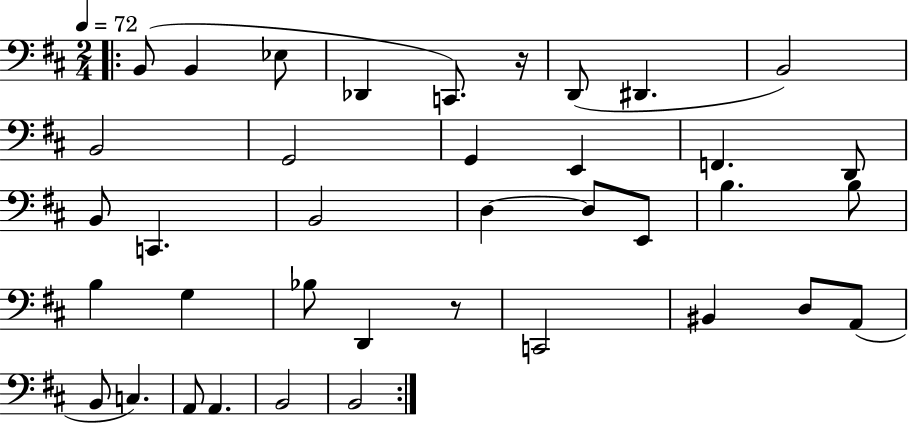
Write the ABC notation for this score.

X:1
T:
M:2/4
L:1/8
Q:1/4=72
K:D clef=bass
|: (B,, B,,2 _E, | _D,,2 =C,,3/2) z/2 | (D,, ^D,,3 | B,,4) |
B,,4 | G,,4 | G,,2 E,,2 | =F,,3 D,, |
B,, =C,,3 | B,,4 | D,2- D, E,, | B,3 B, |
B,2 G,2 | _B, D,,2 z | =C,,4 | ^B,,2 D, (A,, |
B,, =C,3) | A,, A,,3 | B,,4 | B,,4 :|